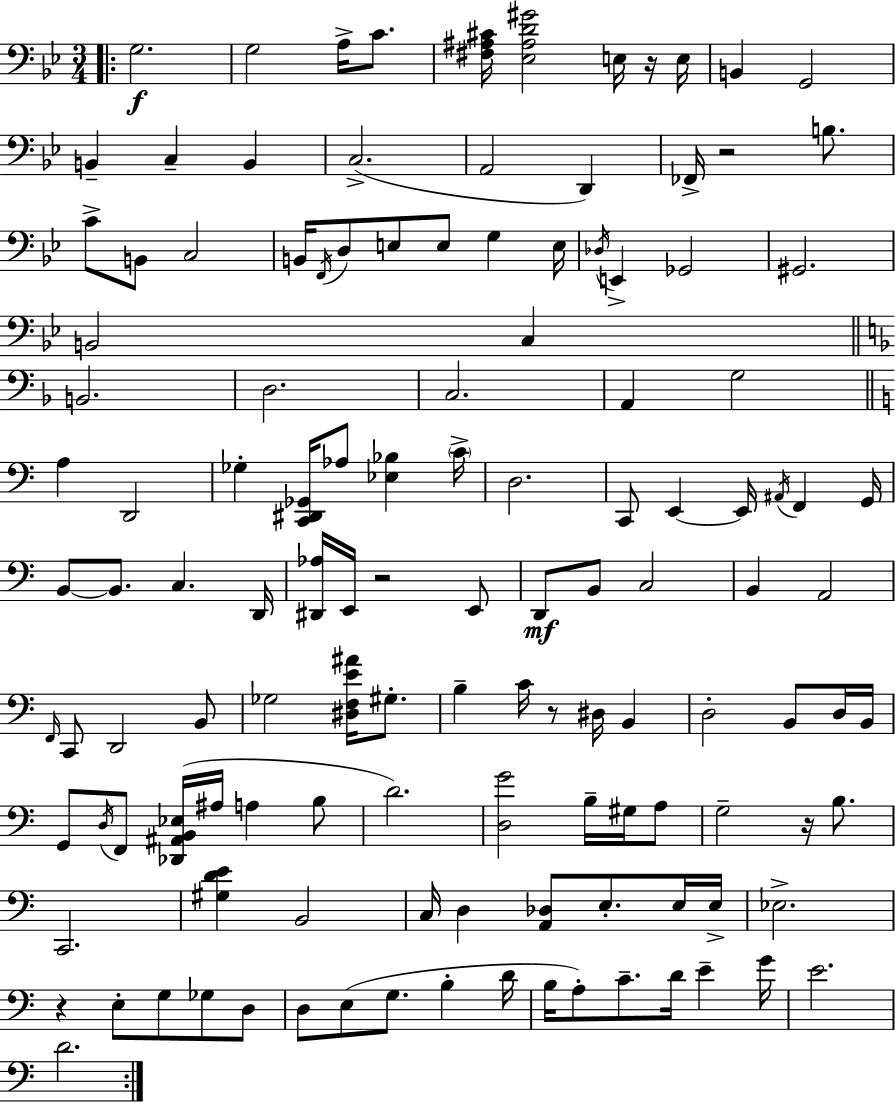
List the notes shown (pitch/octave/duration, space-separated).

G3/h. G3/h A3/s C4/e. [F#3,A#3,C#4]/s [Eb3,A#3,D4,G#4]/h E3/s R/s E3/s B2/q G2/h B2/q C3/q B2/q C3/h. A2/h D2/q Fb2/s R/h B3/e. C4/e B2/e C3/h B2/s {F2/s} D3/e E3/e E3/e G3/q E3/s {Db3/s} E2/q Gb2/h G#2/h. B2/h C3/q B2/h. D3/h. C3/h. A2/q G3/h A3/q D2/h Gb3/q [C2,D#2,Gb2]/s Ab3/e [Eb3,Bb3]/q C4/s D3/h. C2/e E2/q E2/s {A#2/s} F2/q G2/s B2/e B2/e. C3/q. D2/s [D#2,Ab3]/s E2/s R/h E2/e D2/e B2/e C3/h B2/q A2/h {F2/s} C2/e D2/h B2/e Gb3/h [D#3,F3,E4,A#4]/s G#3/e. B3/q C4/s R/e D#3/s B2/q D3/h B2/e D3/s B2/s G2/e {D3/s} F2/e [Db2,A#2,B2,Eb3]/s A#3/s A3/q B3/e D4/h. [D3,G4]/h B3/s G#3/s A3/e G3/h R/s B3/e. C2/h. [G#3,D4,E4]/q B2/h C3/s D3/q [A2,Db3]/e E3/e. E3/s E3/s Eb3/h. R/q E3/e G3/e Gb3/e D3/e D3/e E3/e G3/e. B3/q D4/s B3/s A3/e C4/e. D4/s E4/q G4/s E4/h. D4/h.